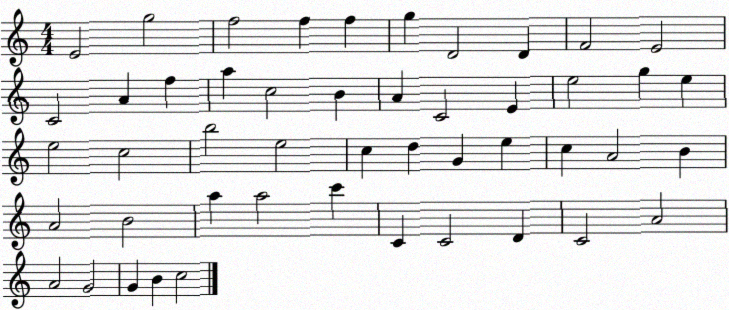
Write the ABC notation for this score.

X:1
T:
M:4/4
L:1/8
K:C
E4 g4 | f4 f2 f2 | g2 D4 D2 | F4 E4 |
C4 A2 f2 | a2 c4 B2 | A2 C4 E2 | e4 g2 e2 |
e4 c4 | b4 e4 | c2 d2 G2 e2 | c2 A4 B2 |
A4 B4 | a2 a4 c'2 | C2 C4 D2 | C4 A4 |
A4 G4 | G2 B2 c4 |]